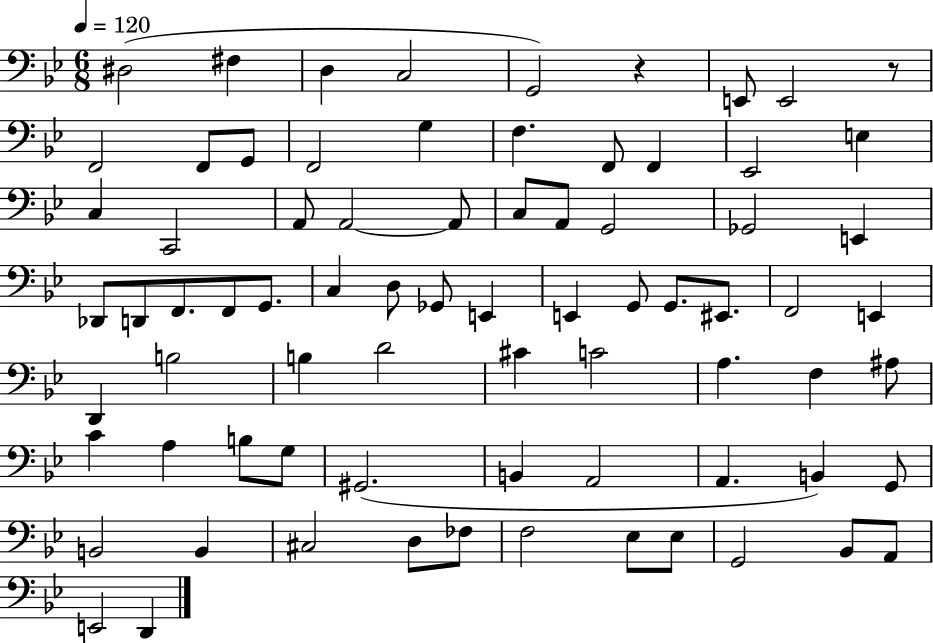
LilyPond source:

{
  \clef bass
  \numericTimeSignature
  \time 6/8
  \key bes \major
  \tempo 4 = 120
  dis2( fis4 | d4 c2 | g,2) r4 | e,8 e,2 r8 | \break f,2 f,8 g,8 | f,2 g4 | f4. f,8 f,4 | ees,2 e4 | \break c4 c,2 | a,8 a,2~ a,8 | c8 a,8 g,2 | ges,2 e,4 | \break des,8 d,8 f,8. f,8 g,8. | c4 d8 ges,8 e,4 | e,4 g,8 g,8. eis,8. | f,2 e,4 | \break d,4 b2 | b4 d'2 | cis'4 c'2 | a4. f4 ais8 | \break c'4 a4 b8 g8 | gis,2.( | b,4 a,2 | a,4. b,4) g,8 | \break b,2 b,4 | cis2 d8 fes8 | f2 ees8 ees8 | g,2 bes,8 a,8 | \break e,2 d,4 | \bar "|."
}